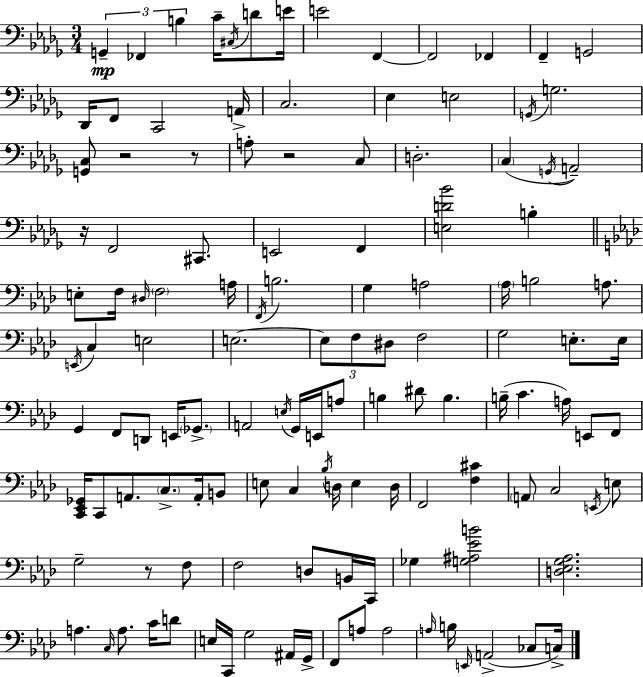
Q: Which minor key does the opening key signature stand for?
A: Bb minor